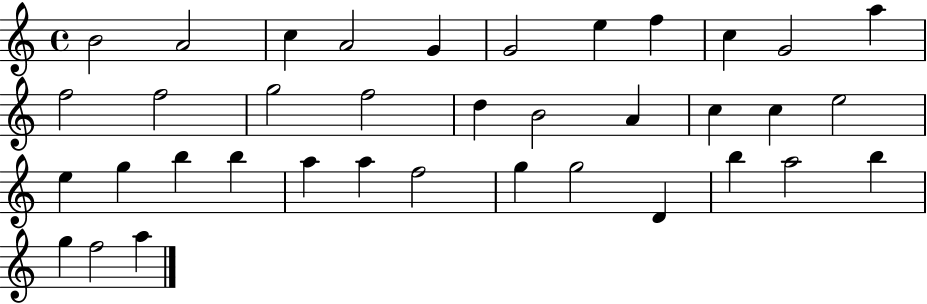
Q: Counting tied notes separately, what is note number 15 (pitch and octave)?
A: F5